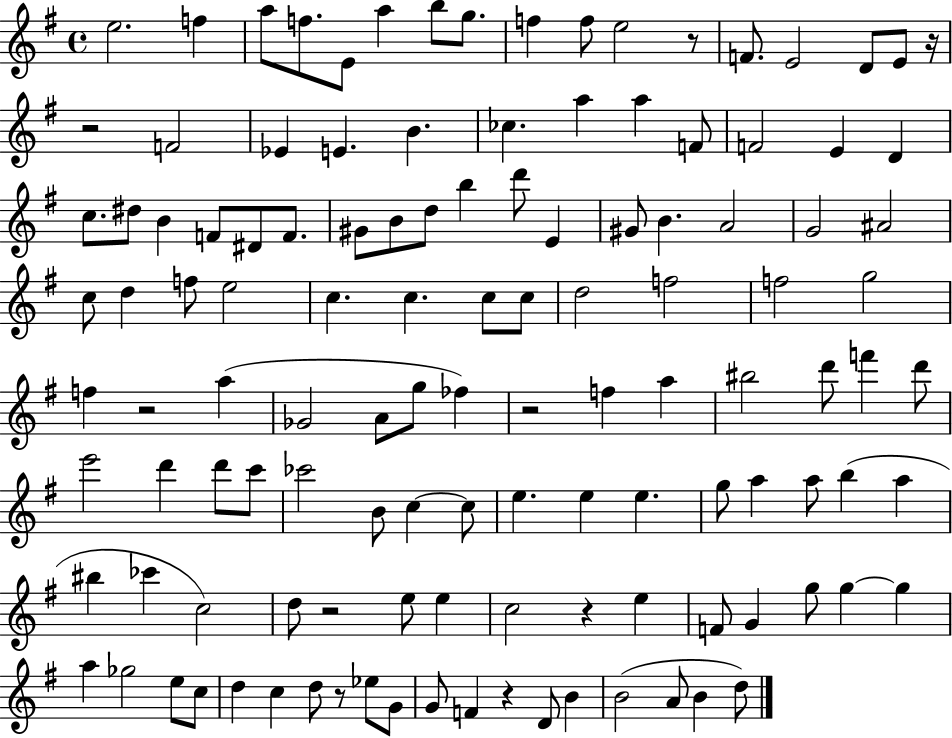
E5/h. F5/q A5/e F5/e. E4/e A5/q B5/e G5/e. F5/q F5/e E5/h R/e F4/e. E4/h D4/e E4/e R/s R/h F4/h Eb4/q E4/q. B4/q. Cb5/q. A5/q A5/q F4/e F4/h E4/q D4/q C5/e. D#5/e B4/q F4/e D#4/e F4/e. G#4/e B4/e D5/e B5/q D6/e E4/q G#4/e B4/q. A4/h G4/h A#4/h C5/e D5/q F5/e E5/h C5/q. C5/q. C5/e C5/e D5/h F5/h F5/h G5/h F5/q R/h A5/q Gb4/h A4/e G5/e Fb5/q R/h F5/q A5/q B#5/h D6/e F6/q D6/e E6/h D6/q D6/e C6/e Cb6/h B4/e C5/q C5/e E5/q. E5/q E5/q. G5/e A5/q A5/e B5/q A5/q B#5/q Cb6/q C5/h D5/e R/h E5/e E5/q C5/h R/q E5/q F4/e G4/q G5/e G5/q G5/q A5/q Gb5/h E5/e C5/e D5/q C5/q D5/e R/e Eb5/e G4/e G4/e F4/q R/q D4/e B4/q B4/h A4/e B4/q D5/e